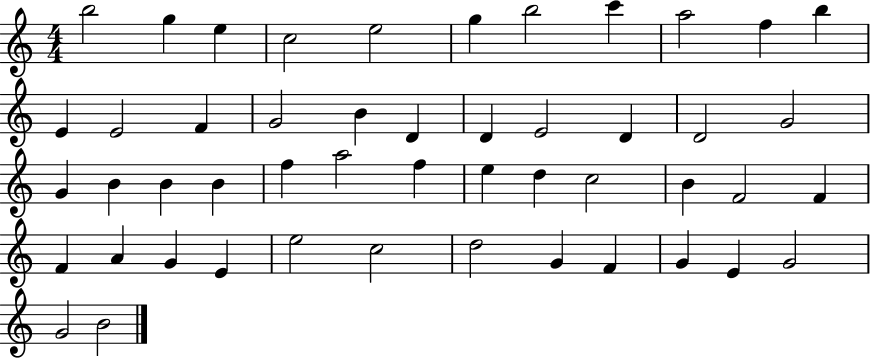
X:1
T:
M:4/4
L:1/8
K:C
b4 g2 e2 | c4 e4 | g2 b4 c'2 | a4 f2 b2 |
E2 E4 F2 | G4 B2 D2 | D2 E4 D2 | D4 G4 |
G2 B2 B2 B2 | f2 a4 f2 | e2 d2 c4 | B2 F4 F2 |
F2 A2 G2 E2 | e4 c4 | d4 G2 F2 | G2 E2 G4 |
G4 B4 |]